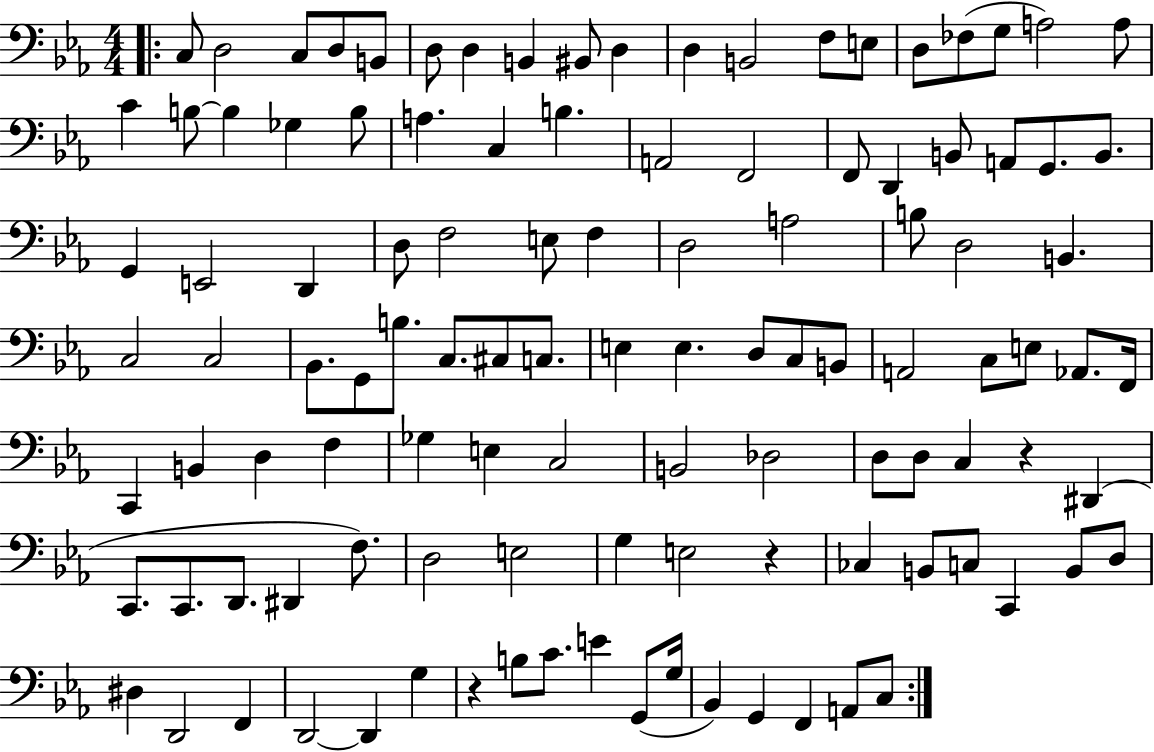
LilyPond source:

{
  \clef bass
  \numericTimeSignature
  \time 4/4
  \key ees \major
  \repeat volta 2 { \bar ".|:" c8 d2 c8 d8 b,8 | d8 d4 b,4 bis,8 d4 | d4 b,2 f8 e8 | d8 fes8( g8 a2) a8 | \break c'4 b8~ b4 ges4 b8 | a4. c4 b4. | a,2 f,2 | f,8 d,4 b,8 a,8 g,8. b,8. | \break g,4 e,2 d,4 | d8 f2 e8 f4 | d2 a2 | b8 d2 b,4. | \break c2 c2 | bes,8. g,8 b8. c8. cis8 c8. | e4 e4. d8 c8 b,8 | a,2 c8 e8 aes,8. f,16 | \break c,4 b,4 d4 f4 | ges4 e4 c2 | b,2 des2 | d8 d8 c4 r4 dis,4( | \break c,8. c,8. d,8. dis,4 f8.) | d2 e2 | g4 e2 r4 | ces4 b,8 c8 c,4 b,8 d8 | \break dis4 d,2 f,4 | d,2~ d,4 g4 | r4 b8 c'8. e'4 g,8( g16 | bes,4) g,4 f,4 a,8 c8 | \break }
}